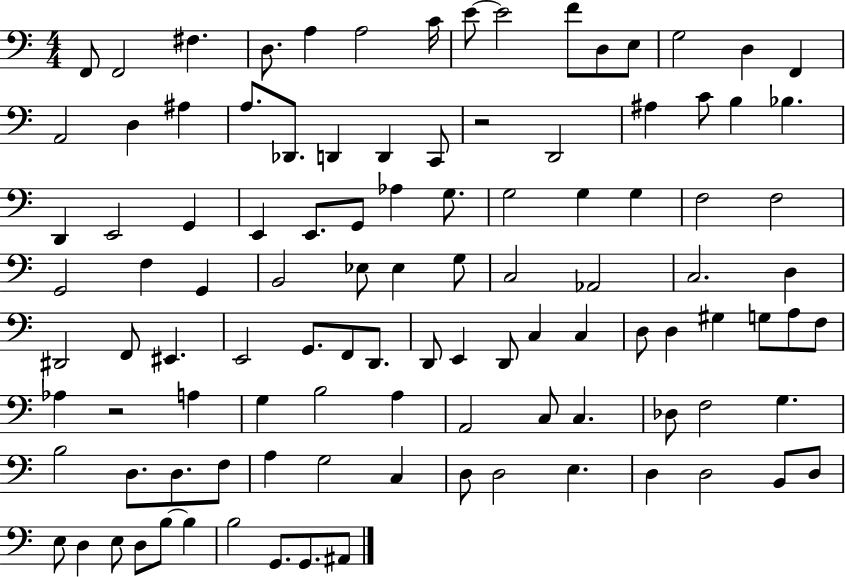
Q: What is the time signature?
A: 4/4